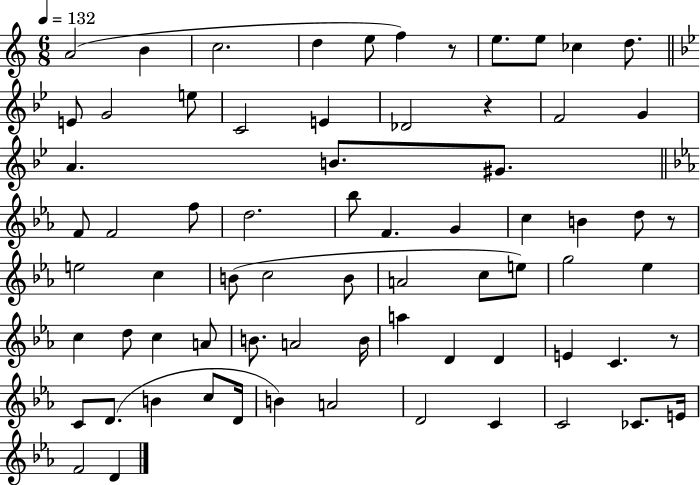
{
  \clef treble
  \numericTimeSignature
  \time 6/8
  \key c \major
  \tempo 4 = 132
  a'2( b'4 | c''2. | d''4 e''8 f''4) r8 | e''8. e''8 ces''4 d''8. | \break \bar "||" \break \key bes \major e'8 g'2 e''8 | c'2 e'4 | des'2 r4 | f'2 g'4 | \break a'4. b'8. gis'8. | \bar "||" \break \key ees \major f'8 f'2 f''8 | d''2. | bes''8 f'4. g'4 | c''4 b'4 d''8 r8 | \break e''2 c''4 | b'8( c''2 b'8 | a'2 c''8 e''8) | g''2 ees''4 | \break c''4 d''8 c''4 a'8 | b'8. a'2 b'16 | a''4 d'4 d'4 | e'4 c'4. r8 | \break c'8 d'8.( b'4 c''8 d'16 | b'4) a'2 | d'2 c'4 | c'2 ces'8. e'16 | \break f'2 d'4 | \bar "|."
}